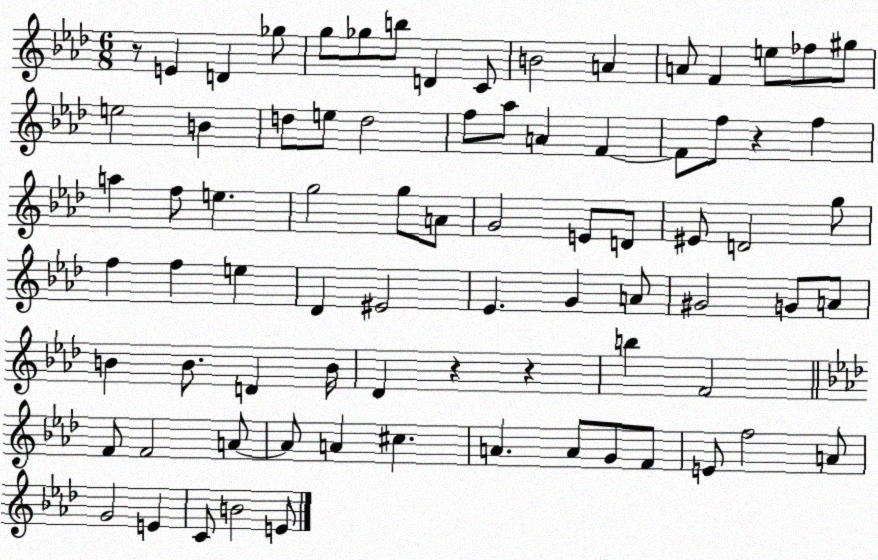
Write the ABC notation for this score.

X:1
T:
M:6/8
L:1/8
K:Ab
z =E2 =D2 _g | g _g =b =D2 C | =B4 =A2 | =A F2 =e _f ^g |
=e4 =B2 | =d =e =d4 | f a =A2 F2- | F f z2 f2 |
=a2 f =e3 | g4 g =A | G4 =E =D | ^E =D4 g |
f2 f2 =e2 | D2 ^E4 | E3 G2 =A | ^G4 =G =A |
=B2 =B3/2 =D2 =B/2 | D2 z2 z2 | =b2 F4 ||
K:Ab
F F4 =A- | =A =A2 ^c3 | =A3 =A G F | =E f4 =A |
G4 =E2 | C =B4 =E |]